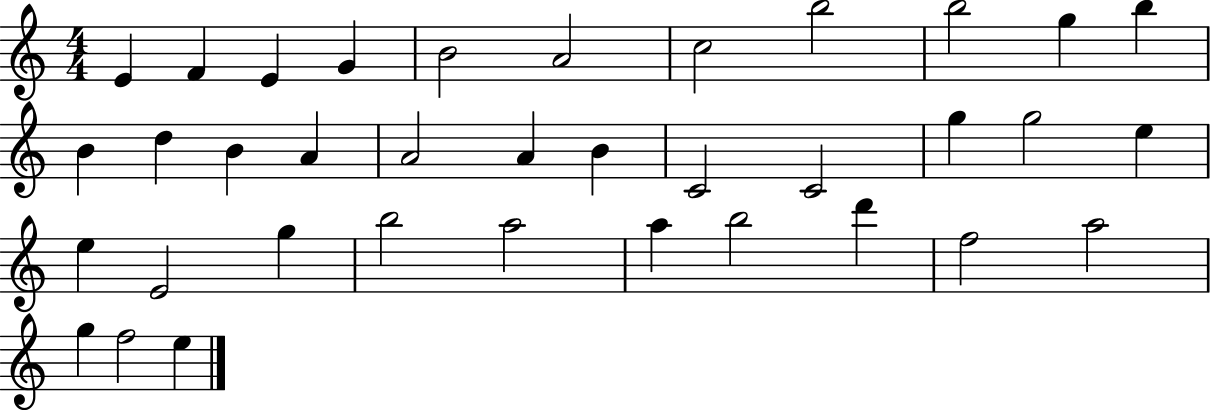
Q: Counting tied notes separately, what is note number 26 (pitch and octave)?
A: G5